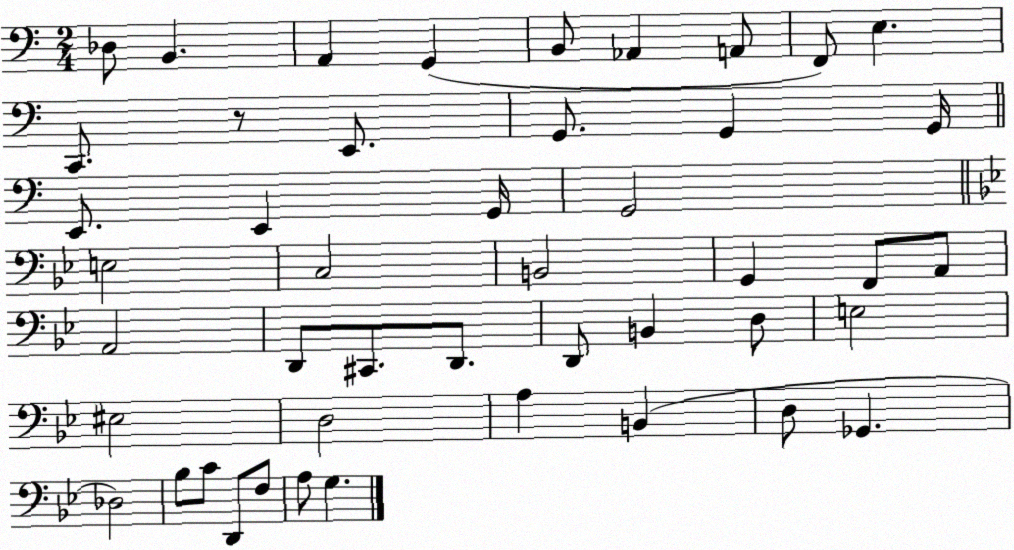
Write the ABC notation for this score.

X:1
T:
M:2/4
L:1/8
K:C clef=bass
_D, B,,3 | A,,2 (G,,2 | B,, _A,,2 =A,, | F,,) E,3 |
C,,3/2 z E,,3/2 | G,,3/2 G,,2 G,,/2 ||
K:Am clef=bass
E,,3/2 E,,2 G,,/2 | G,,4 ||
K:Gm clef=bass
=E,4 | C,4 | =B,,4 | G,,2 F,, A,, |
A,,4 | D,, ^C,,3/2 D,,3/2 | D,, =B,,2 D, | =E,4 |
^E,4 | D,4 | A,2 (=B,,2 | D, _G,,3 |
_D,4) | B, C D,, F, | A, G,3 |]